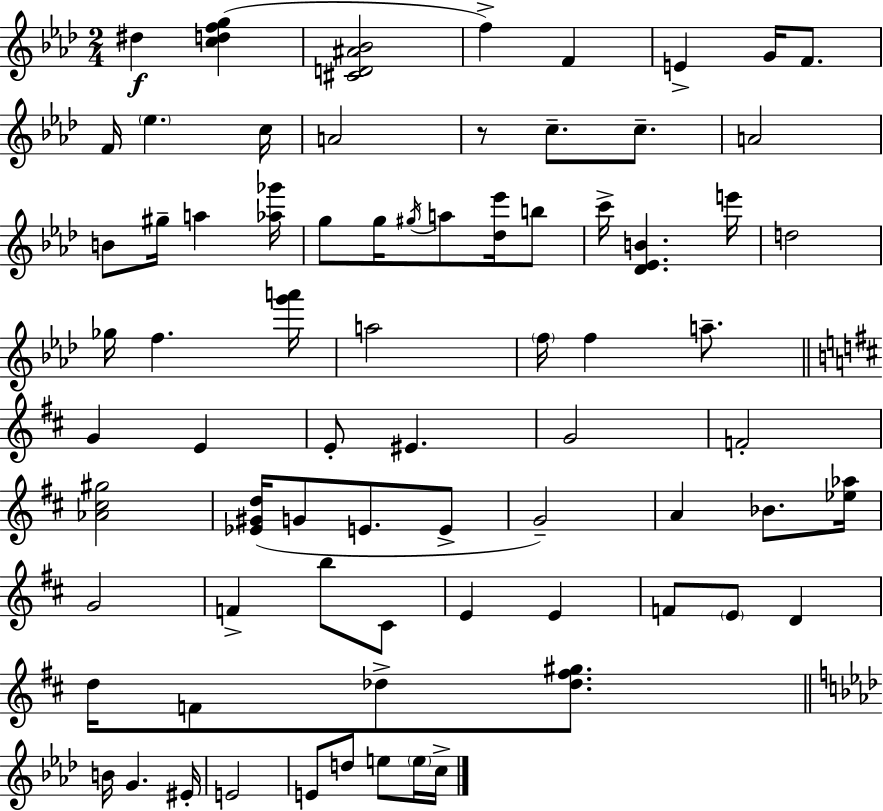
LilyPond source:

{
  \clef treble
  \numericTimeSignature
  \time 2/4
  \key aes \major
  dis''4\f <c'' d'' f'' g''>4( | <cis' d' ais' bes'>2 | f''4->) f'4 | e'4-> g'16 f'8. | \break f'16 \parenthesize ees''4. c''16 | a'2 | r8 c''8.-- c''8.-- | a'2 | \break b'8 gis''16-- a''4 <aes'' ges'''>16 | g''8 g''16 \acciaccatura { gis''16 } a''8 <des'' ees'''>16 b''8 | c'''16-> <des' ees' b'>4. e'''16 | d''2 | \break ges''16 f''4. <g''' a'''>16 | a''2 | \parenthesize f''16 f''4 a''8.-- | \bar "||" \break \key d \major g'4 e'4 | e'8-. eis'4. | g'2 | f'2-. | \break <aes' cis'' gis''>2 | <ees' gis' d''>16( g'8 e'8. e'8-> | g'2--) | a'4 bes'8. <ees'' aes''>16 | \break g'2 | f'4-> b''8 cis'8 | e'4 e'4 | f'8 \parenthesize e'8 d'4 | \break d''16 f'8 des''8-> <des'' fis'' gis''>8. | \bar "||" \break \key f \minor b'16 g'4. eis'16-. | e'2 | e'8 d''8 e''8 \parenthesize e''16 c''16-> | \bar "|."
}